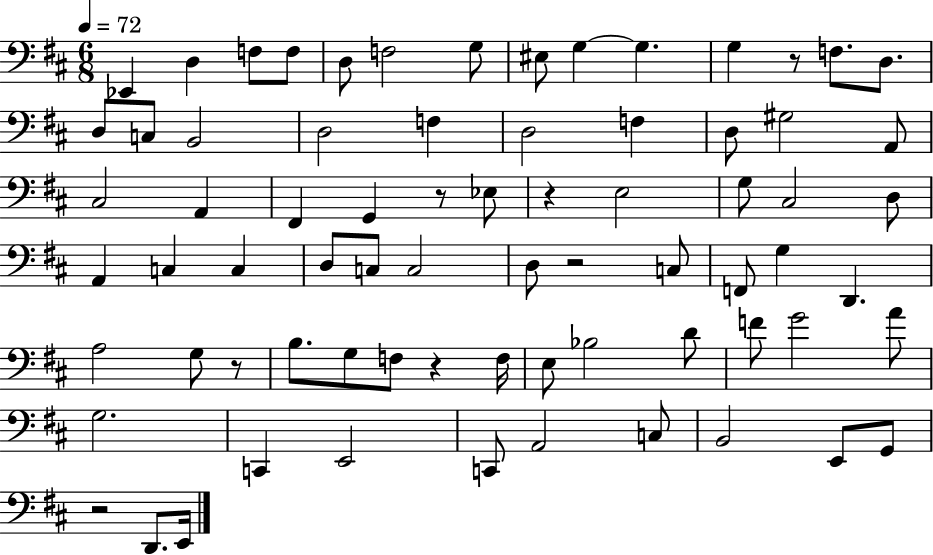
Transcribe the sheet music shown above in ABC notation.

X:1
T:
M:6/8
L:1/8
Q:1/4=72
K:D clef=bass
_E,,2 D,2 =F, =F, | D, =F,4 G, | ^E, G,2- G,3 | G,2 z =F,3/2 D,3/2 |
D, =C, B,,4 | D,4 =F,2 | D,4 =F,2 | D, ^G,4 A,, |
C,4 A,,2 | F,,2 G,,2 z _E, | z2 E,4 | G, C,4 D, |
A,,2 =C,2 =C,2 | D, =C, =C,4 | D, z4 =C, | =F,, G,2 D,,3 |
A,4 G, z | B,3/2 G, =F, z2 =F,/2 | E, _B,4 D | =F G4 A |
G,6 | =C,,2 E,,4 | =C,, A,,4 =C, | B,,4 E,, G,, |
z4 D,,3/2 E,,/2 |]